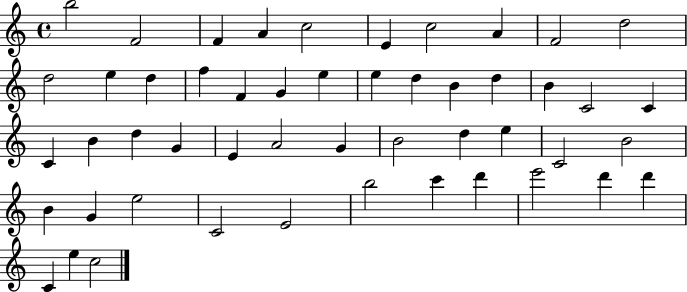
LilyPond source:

{
  \clef treble
  \time 4/4
  \defaultTimeSignature
  \key c \major
  b''2 f'2 | f'4 a'4 c''2 | e'4 c''2 a'4 | f'2 d''2 | \break d''2 e''4 d''4 | f''4 f'4 g'4 e''4 | e''4 d''4 b'4 d''4 | b'4 c'2 c'4 | \break c'4 b'4 d''4 g'4 | e'4 a'2 g'4 | b'2 d''4 e''4 | c'2 b'2 | \break b'4 g'4 e''2 | c'2 e'2 | b''2 c'''4 d'''4 | e'''2 d'''4 d'''4 | \break c'4 e''4 c''2 | \bar "|."
}